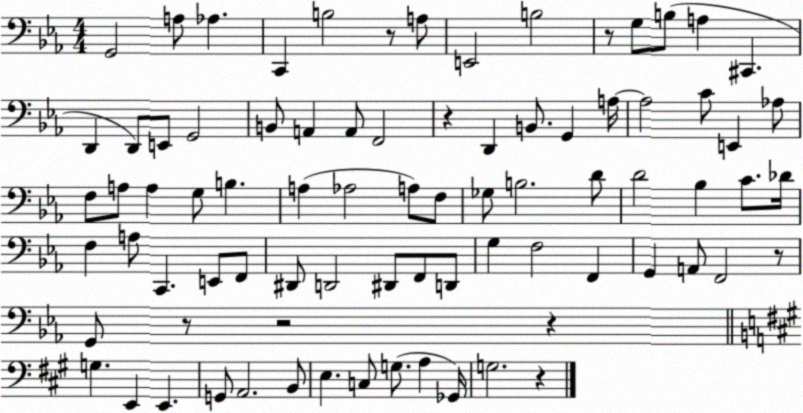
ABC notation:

X:1
T:
M:4/4
L:1/8
K:Eb clef=bass
G,,4 =A, _A,3 | C,,2 =B,4 z =A, | =E,,4 =B,4 | z G, (=B, =A,2 ^C,,3 |
D,,2 D,,) =E,, G,,4 | =B,, =A,,2 =A,, F,,4 | z2 D,,2 =B,,3/2 G,,2 =A,/2- | =A,4 C =E,,2 _A, |
F, =A, =A,2 G, =B,3 | (=A,2 _A,4 =A,) F, | _G, =B,6 D | D4 B,2 C3/2 _D/2 |
F,2 =A, C,,3 =E,, F,, | ^D,, =D,,4 ^D,, F,, =D,, | G,2 F,4 F,,2 | G,,2 =A,, F,,4 z |
G,, z z4 z2 ||
K:A clef=bass
=G,3 E,,2 E,,3 | =G,, A,,6 B,, | E,3 =C, (=G,3/2 A,2 _G,,/2) | =G,6 z2 |]